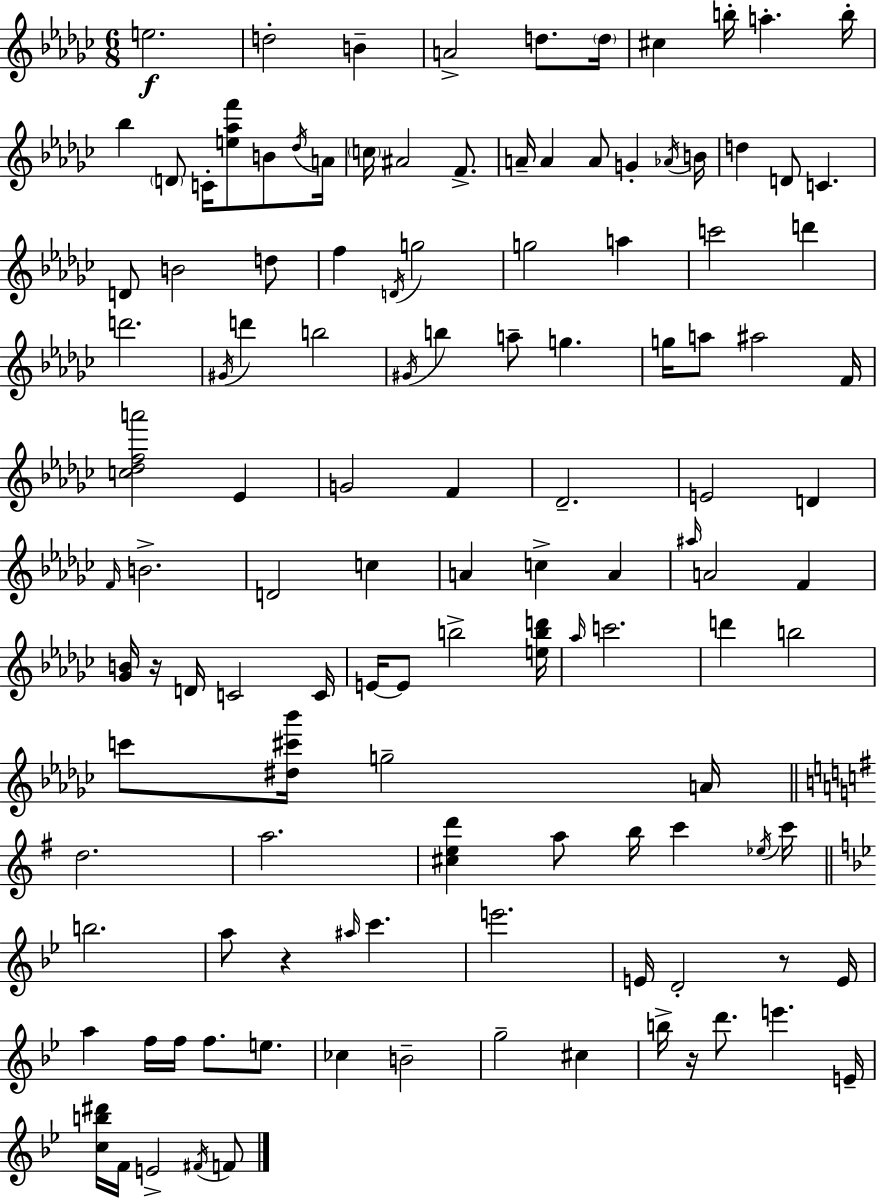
{
  \clef treble
  \numericTimeSignature
  \time 6/8
  \key ees \minor
  e''2.\f | d''2-. b'4-- | a'2-> d''8. \parenthesize d''16 | cis''4 b''16-. a''4.-. b''16-. | \break bes''4 \parenthesize d'8 c'16-. <e'' aes'' f'''>8 b'8 \acciaccatura { des''16 } a'16 | \parenthesize c''16 ais'2 f'8.-> | a'16-- a'4 a'8 g'4-. \acciaccatura { aes'16 } b'16 | d''4 d'8 c'4. | \break d'8 b'2 d''8 | f''4 \acciaccatura { d'16 } g''2 | g''2 a''4 | c'''2 d'''4 | \break d'''2. | \acciaccatura { gis'16 } d'''4 b''2 | \acciaccatura { gis'16 } b''4 a''8-- g''4. | g''16 a''8 ais''2 f'16 | \break <c'' des'' f'' a'''>2 ees'4 | g'2 f'4 | des'2.-- | e'2 d'4 | \break \grace { f'16 } b'2.-> | d'2 c''4 | a'4 c''4-> a'4 | \grace { ais''16 } a'2 f'4 | \break <ges' b'>16 r16 d'16 c'2 c'16 | e'16~ e'8 b''2-> <e'' b'' d'''>16 | \grace { aes''16 } c'''2. | d'''4 b''2 | \break c'''8 <dis'' cis''' bes'''>16 g''2-- a'16 | \bar "||" \break \key g \major d''2. | a''2. | <cis'' e'' d'''>4 a''8 b''16 c'''4 \acciaccatura { ees''16 } c'''16 | \bar "||" \break \key bes \major b''2. | a''8 r4 \grace { ais''16 } c'''4. | e'''2. | e'16 d'2-. r8 e'16 | \break a''4 f''16 f''16 f''8. e''8. | ces''4 b'2-- | g''2-- cis''4 | b''16-> r16 d'''8. e'''4. e'16-- | \break <c'' b'' dis'''>16 f'16 e'2-> \acciaccatura { fis'16 } f'8 | \bar "|."
}